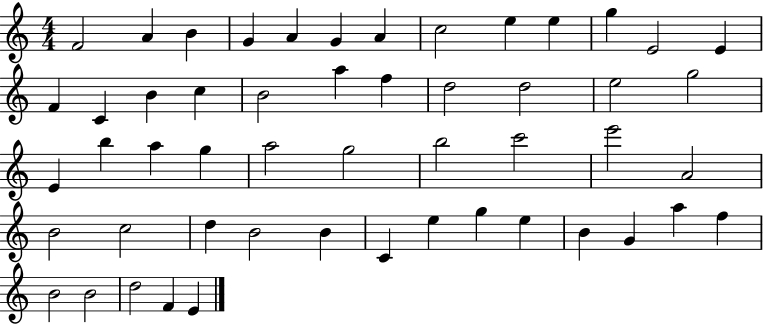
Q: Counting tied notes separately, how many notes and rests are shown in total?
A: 52